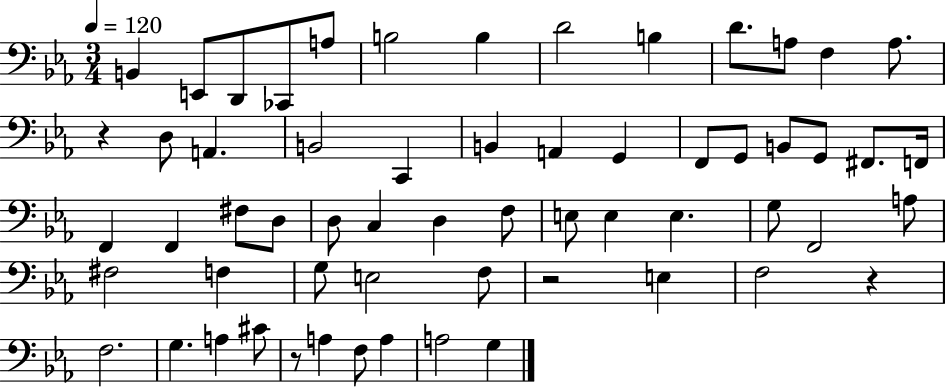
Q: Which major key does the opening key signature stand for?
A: Eb major